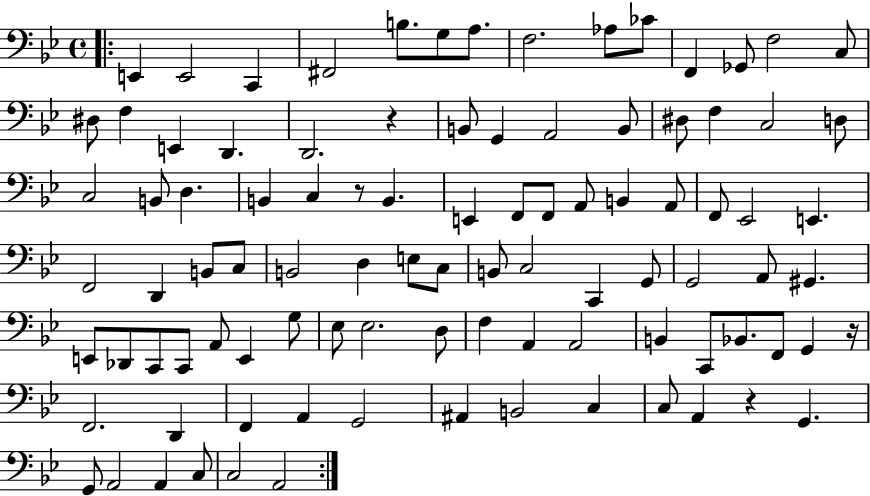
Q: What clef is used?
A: bass